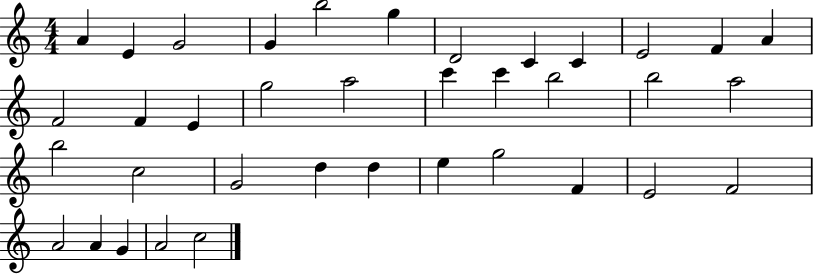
{
  \clef treble
  \numericTimeSignature
  \time 4/4
  \key c \major
  a'4 e'4 g'2 | g'4 b''2 g''4 | d'2 c'4 c'4 | e'2 f'4 a'4 | \break f'2 f'4 e'4 | g''2 a''2 | c'''4 c'''4 b''2 | b''2 a''2 | \break b''2 c''2 | g'2 d''4 d''4 | e''4 g''2 f'4 | e'2 f'2 | \break a'2 a'4 g'4 | a'2 c''2 | \bar "|."
}